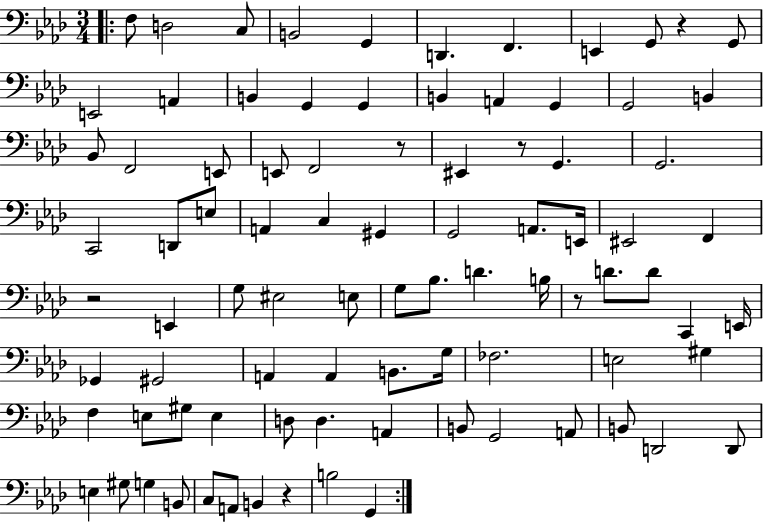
X:1
T:
M:3/4
L:1/8
K:Ab clef=bass
|: F, =D,4 C, | =B,,4 G,,2 | =D,,3 F,,3 | =E,,2 G,, z2 G,, |
=E,,4 =A,,2 | =B,,2 G,,2 G,,2 | =B,,2 =A,,2 G,,2 | G,,4 =B,,2 |
B,, F,,4 =E,, | =E,, F,,4 z | ^E,,2 z G,,3 | G,,6 |
C,,4 =D,, =E, | =A,,2 C,2 ^G,,2 | G,,4 =A,,3/2 =E,,/2 | ^E,,4 F,,2 |
z4 =E,,2 | G, ^E,4 =E, | G, B,3/2 =D3 =B,/2 | z =D3/2 =D C,,2 =E,,/2 |
_G,,2 ^G,,4 | =A,,2 =A,,2 =B,,3/2 G,/2 | _F,6 | =E,4 ^G,2 |
F,2 =E, ^G, =E,2 | =D, =D,3 =A,,2 | =B,, G,,4 =A,, | =B,, =D,,4 =D,, |
=E,2 ^G, =G,2 =B,, | C, =A,, =B,,2 z2 | =B,4 G,,2 :|